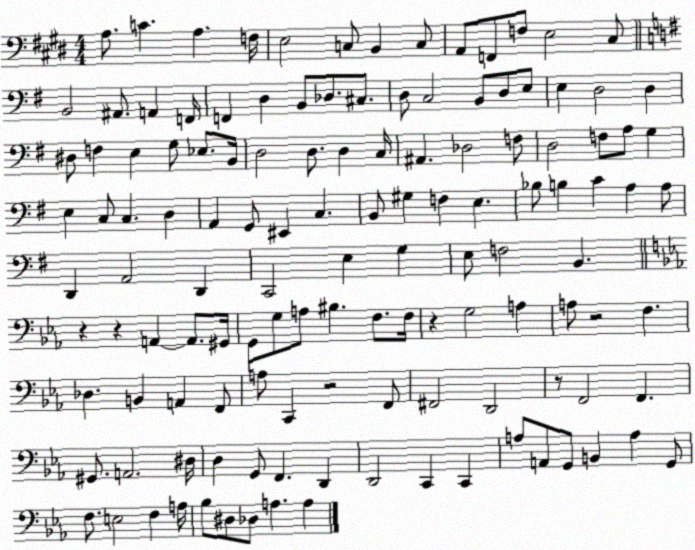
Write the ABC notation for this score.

X:1
T:
M:4/4
L:1/8
K:E clef=bass
A,3/2 =C3 A,3 =F,/2 | E,4 =C, B,,2 =C, | A,, =F,, =F, E,4 C, ||
K:G clef=bass
B,,4 ^A,,3/2 =A,,2 =F,,/2 | =F,,2 D,2 B,, _D,3/2 ^C,3/2 | D, C,4 B,, D, E, | E,2 D,4 D,2 |
^D, =F,2 E,2 G, _E,3/2 B,,/2 | D,4 D,3/2 D,2 C,/2 | ^A,,3 _D,4 =F, | D,4 =F, A, G,2 |
E,2 C, C,3 D,2 | A,,2 G,, ^E,,2 C,3 | B,, ^G,2 =F,2 E,3 | _B, =B,2 C2 A,2 A, |
D,,2 A,,4 D,,2 | C,,4 E,2 G,2 | E, =F,4 B,,3 ||
K:Eb clef=bass
z2 z2 =A,,2- =A,,3/2 ^G,,/2 | G,, G, =A, ^B,3 F,3/2 F,/2 | z2 G,4 =A,2 | =A, z4 F,3 |
_D,3 =B,,2 =A,,2 F,, | =A, C,,2 z4 F,, | ^F,,4 D,,4 | z F,,4 F,,3 |
^G,,3/2 =A,,6 ^D,/2 | D,2 G,, F,,3 D,,2 | D,,4 C,,2 C,,2 | =A, =A,, G,, =B,,2 =A,2 G,, |
F,3/2 =E,4 F,2 =A,/2 | B, ^D, _D, =A,3 =A,2 |]